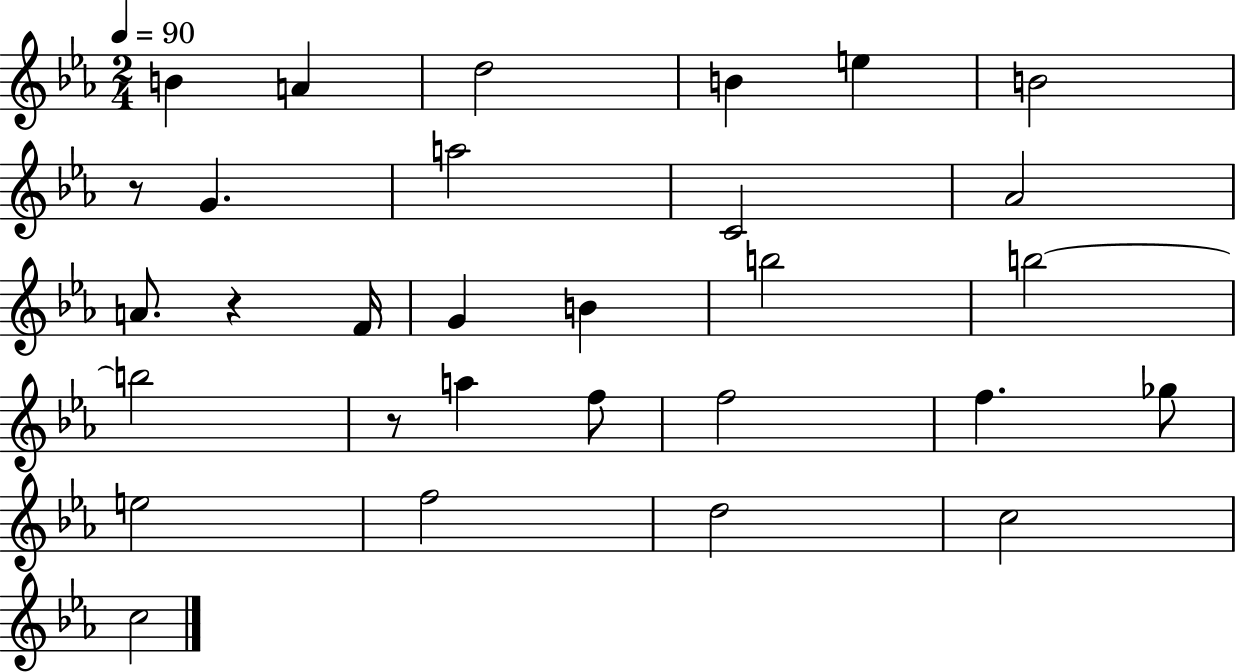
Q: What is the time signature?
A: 2/4